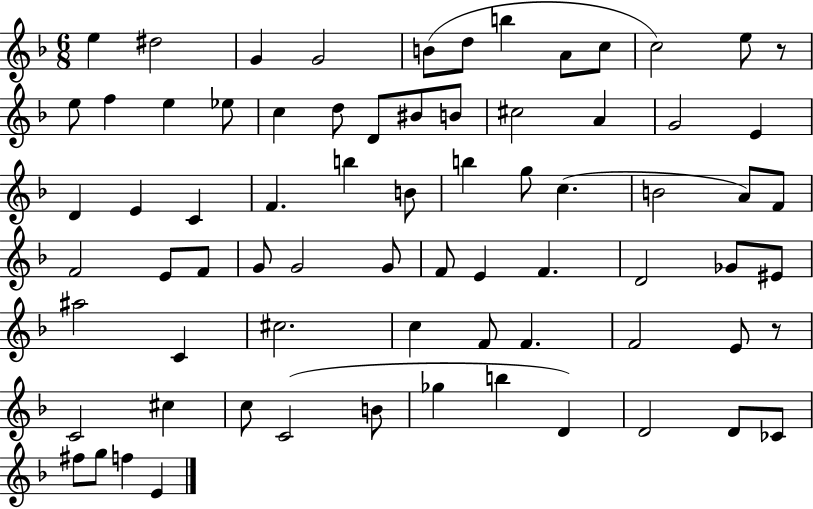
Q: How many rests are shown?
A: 2